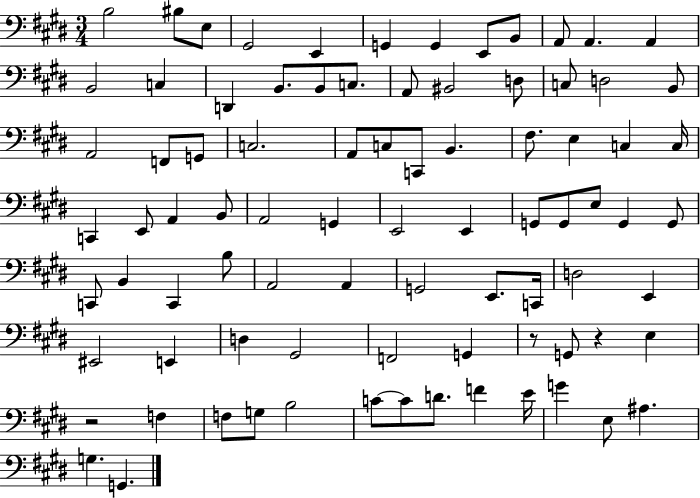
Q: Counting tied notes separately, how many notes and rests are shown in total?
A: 85